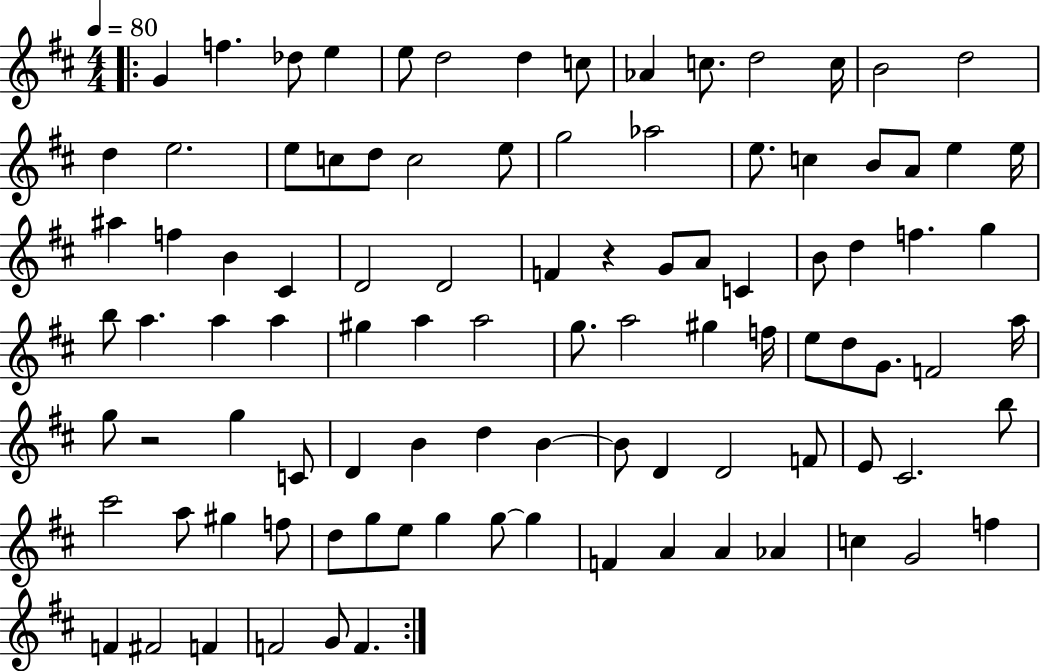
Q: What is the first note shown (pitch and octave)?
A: G4